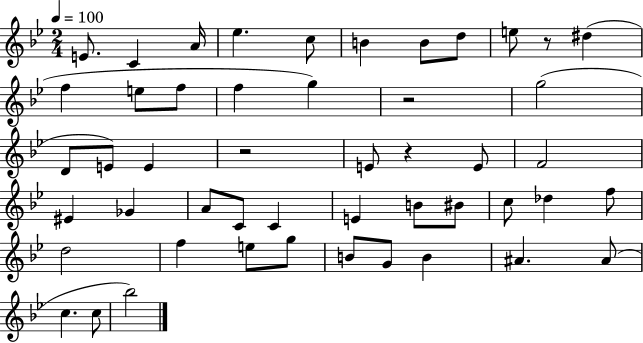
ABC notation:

X:1
T:
M:2/4
L:1/8
Q:1/4=100
K:Bb
=E3/2 C2 A/2 | e3 c | =B2 =B d | =e z (^d2 |
f2 =e f | f2 g2) | z4 | (g4 |
D =E) =E2 | z4 | =E z2 =E | F4 |
^E2 _G2 | A C C2 | =E2 =B ^B | c _d2 f |
d4 | f2 =e g | =B G =B2 | ^A3 (^A |
c3 c | b4) |]